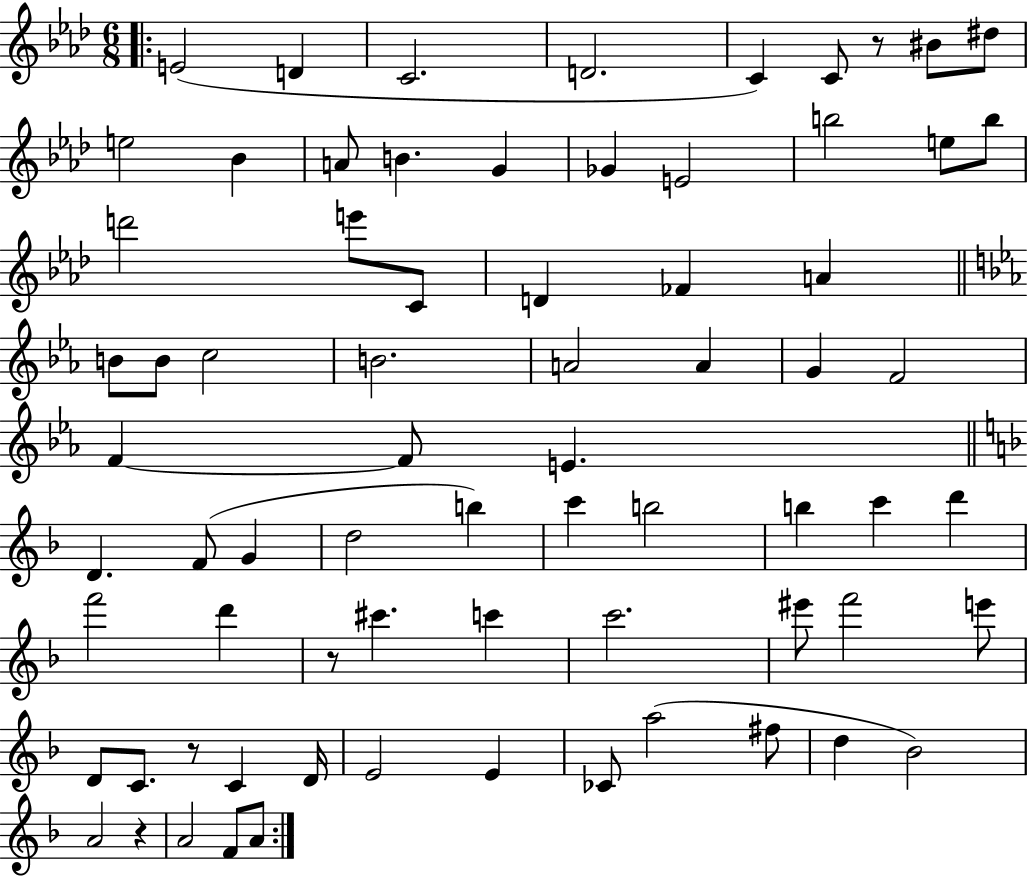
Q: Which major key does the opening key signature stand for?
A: Ab major